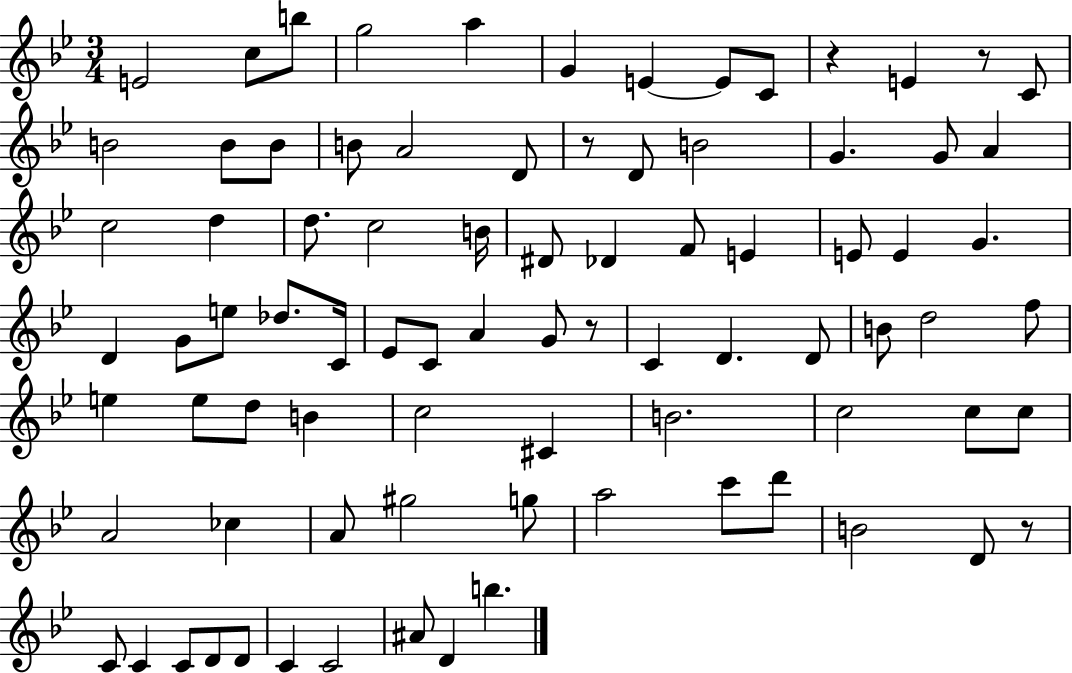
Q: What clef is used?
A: treble